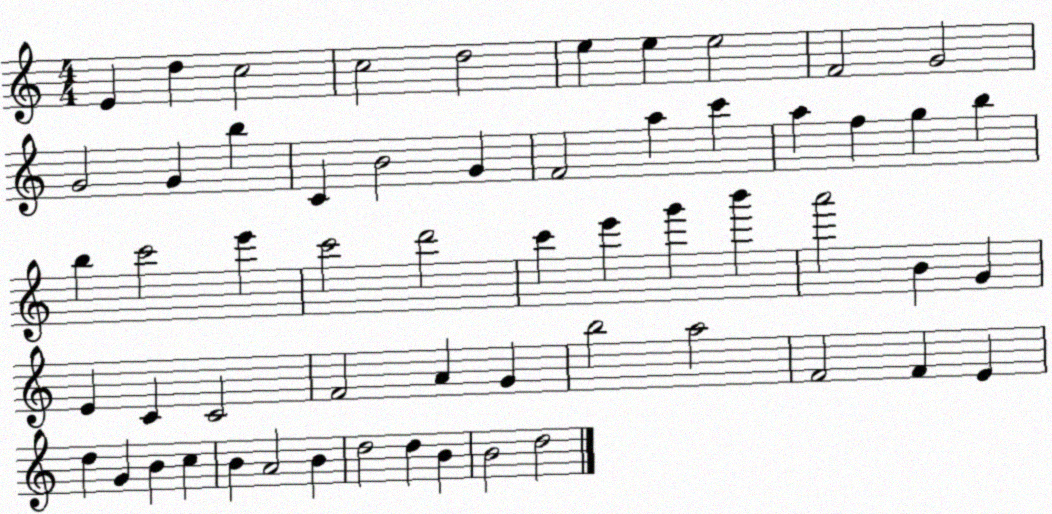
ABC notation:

X:1
T:
M:4/4
L:1/8
K:C
E2 d2 c4 | c4 d4 | e2 e2 e4 | F4 G4 |
G4 G2 b2 | C2 B4 G2 | F4 a2 c'2 | a2 f2 g2 b2 |
b2 c'4 e'2 | c'4 d'4 | c'2 e'2 g'2 b'2 | a'4 B2 G2 |
E2 C2 C4 | F4 A2 G2 | b4 a4 | F4 F2 E2 |
d2 G2 B2 c2 | B2 A4 B2 | d4 d2 B2 | B4 d4 |]